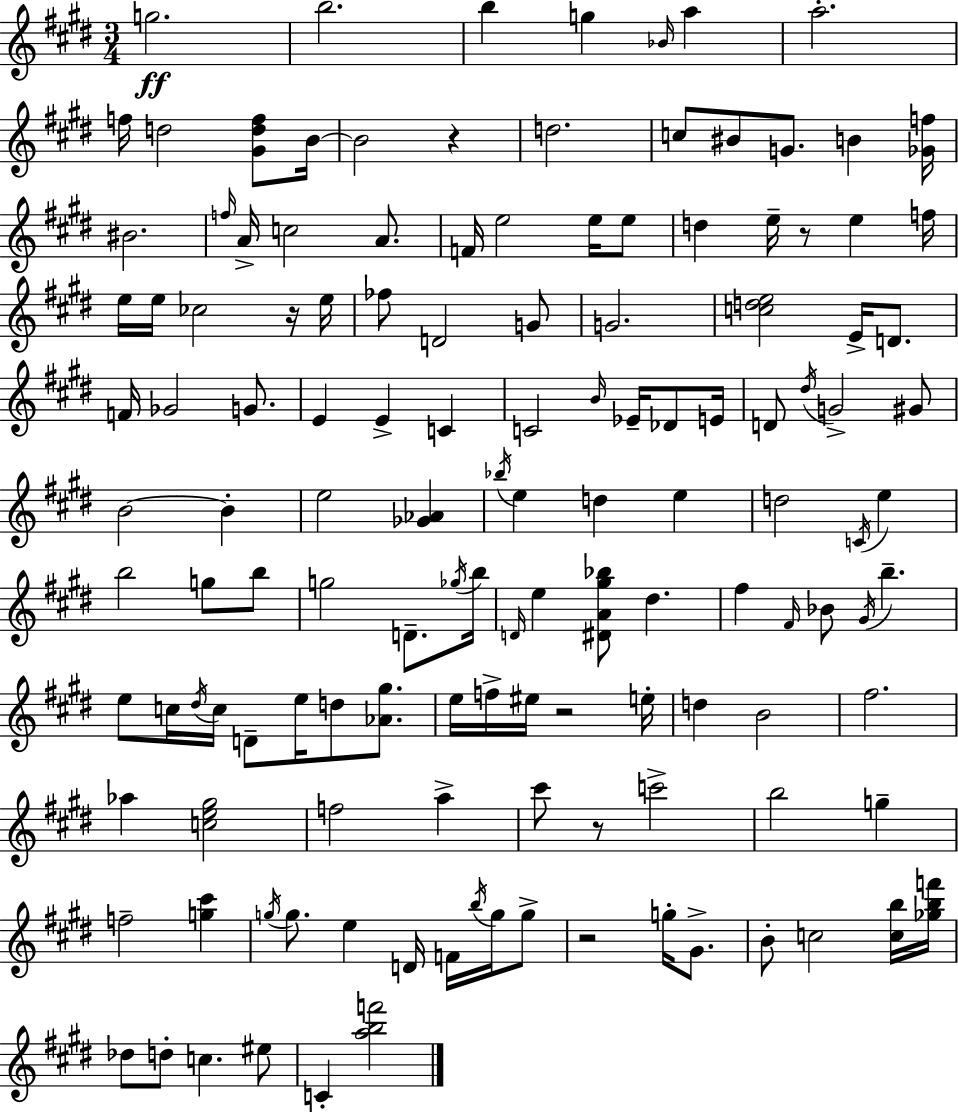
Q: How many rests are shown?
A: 6